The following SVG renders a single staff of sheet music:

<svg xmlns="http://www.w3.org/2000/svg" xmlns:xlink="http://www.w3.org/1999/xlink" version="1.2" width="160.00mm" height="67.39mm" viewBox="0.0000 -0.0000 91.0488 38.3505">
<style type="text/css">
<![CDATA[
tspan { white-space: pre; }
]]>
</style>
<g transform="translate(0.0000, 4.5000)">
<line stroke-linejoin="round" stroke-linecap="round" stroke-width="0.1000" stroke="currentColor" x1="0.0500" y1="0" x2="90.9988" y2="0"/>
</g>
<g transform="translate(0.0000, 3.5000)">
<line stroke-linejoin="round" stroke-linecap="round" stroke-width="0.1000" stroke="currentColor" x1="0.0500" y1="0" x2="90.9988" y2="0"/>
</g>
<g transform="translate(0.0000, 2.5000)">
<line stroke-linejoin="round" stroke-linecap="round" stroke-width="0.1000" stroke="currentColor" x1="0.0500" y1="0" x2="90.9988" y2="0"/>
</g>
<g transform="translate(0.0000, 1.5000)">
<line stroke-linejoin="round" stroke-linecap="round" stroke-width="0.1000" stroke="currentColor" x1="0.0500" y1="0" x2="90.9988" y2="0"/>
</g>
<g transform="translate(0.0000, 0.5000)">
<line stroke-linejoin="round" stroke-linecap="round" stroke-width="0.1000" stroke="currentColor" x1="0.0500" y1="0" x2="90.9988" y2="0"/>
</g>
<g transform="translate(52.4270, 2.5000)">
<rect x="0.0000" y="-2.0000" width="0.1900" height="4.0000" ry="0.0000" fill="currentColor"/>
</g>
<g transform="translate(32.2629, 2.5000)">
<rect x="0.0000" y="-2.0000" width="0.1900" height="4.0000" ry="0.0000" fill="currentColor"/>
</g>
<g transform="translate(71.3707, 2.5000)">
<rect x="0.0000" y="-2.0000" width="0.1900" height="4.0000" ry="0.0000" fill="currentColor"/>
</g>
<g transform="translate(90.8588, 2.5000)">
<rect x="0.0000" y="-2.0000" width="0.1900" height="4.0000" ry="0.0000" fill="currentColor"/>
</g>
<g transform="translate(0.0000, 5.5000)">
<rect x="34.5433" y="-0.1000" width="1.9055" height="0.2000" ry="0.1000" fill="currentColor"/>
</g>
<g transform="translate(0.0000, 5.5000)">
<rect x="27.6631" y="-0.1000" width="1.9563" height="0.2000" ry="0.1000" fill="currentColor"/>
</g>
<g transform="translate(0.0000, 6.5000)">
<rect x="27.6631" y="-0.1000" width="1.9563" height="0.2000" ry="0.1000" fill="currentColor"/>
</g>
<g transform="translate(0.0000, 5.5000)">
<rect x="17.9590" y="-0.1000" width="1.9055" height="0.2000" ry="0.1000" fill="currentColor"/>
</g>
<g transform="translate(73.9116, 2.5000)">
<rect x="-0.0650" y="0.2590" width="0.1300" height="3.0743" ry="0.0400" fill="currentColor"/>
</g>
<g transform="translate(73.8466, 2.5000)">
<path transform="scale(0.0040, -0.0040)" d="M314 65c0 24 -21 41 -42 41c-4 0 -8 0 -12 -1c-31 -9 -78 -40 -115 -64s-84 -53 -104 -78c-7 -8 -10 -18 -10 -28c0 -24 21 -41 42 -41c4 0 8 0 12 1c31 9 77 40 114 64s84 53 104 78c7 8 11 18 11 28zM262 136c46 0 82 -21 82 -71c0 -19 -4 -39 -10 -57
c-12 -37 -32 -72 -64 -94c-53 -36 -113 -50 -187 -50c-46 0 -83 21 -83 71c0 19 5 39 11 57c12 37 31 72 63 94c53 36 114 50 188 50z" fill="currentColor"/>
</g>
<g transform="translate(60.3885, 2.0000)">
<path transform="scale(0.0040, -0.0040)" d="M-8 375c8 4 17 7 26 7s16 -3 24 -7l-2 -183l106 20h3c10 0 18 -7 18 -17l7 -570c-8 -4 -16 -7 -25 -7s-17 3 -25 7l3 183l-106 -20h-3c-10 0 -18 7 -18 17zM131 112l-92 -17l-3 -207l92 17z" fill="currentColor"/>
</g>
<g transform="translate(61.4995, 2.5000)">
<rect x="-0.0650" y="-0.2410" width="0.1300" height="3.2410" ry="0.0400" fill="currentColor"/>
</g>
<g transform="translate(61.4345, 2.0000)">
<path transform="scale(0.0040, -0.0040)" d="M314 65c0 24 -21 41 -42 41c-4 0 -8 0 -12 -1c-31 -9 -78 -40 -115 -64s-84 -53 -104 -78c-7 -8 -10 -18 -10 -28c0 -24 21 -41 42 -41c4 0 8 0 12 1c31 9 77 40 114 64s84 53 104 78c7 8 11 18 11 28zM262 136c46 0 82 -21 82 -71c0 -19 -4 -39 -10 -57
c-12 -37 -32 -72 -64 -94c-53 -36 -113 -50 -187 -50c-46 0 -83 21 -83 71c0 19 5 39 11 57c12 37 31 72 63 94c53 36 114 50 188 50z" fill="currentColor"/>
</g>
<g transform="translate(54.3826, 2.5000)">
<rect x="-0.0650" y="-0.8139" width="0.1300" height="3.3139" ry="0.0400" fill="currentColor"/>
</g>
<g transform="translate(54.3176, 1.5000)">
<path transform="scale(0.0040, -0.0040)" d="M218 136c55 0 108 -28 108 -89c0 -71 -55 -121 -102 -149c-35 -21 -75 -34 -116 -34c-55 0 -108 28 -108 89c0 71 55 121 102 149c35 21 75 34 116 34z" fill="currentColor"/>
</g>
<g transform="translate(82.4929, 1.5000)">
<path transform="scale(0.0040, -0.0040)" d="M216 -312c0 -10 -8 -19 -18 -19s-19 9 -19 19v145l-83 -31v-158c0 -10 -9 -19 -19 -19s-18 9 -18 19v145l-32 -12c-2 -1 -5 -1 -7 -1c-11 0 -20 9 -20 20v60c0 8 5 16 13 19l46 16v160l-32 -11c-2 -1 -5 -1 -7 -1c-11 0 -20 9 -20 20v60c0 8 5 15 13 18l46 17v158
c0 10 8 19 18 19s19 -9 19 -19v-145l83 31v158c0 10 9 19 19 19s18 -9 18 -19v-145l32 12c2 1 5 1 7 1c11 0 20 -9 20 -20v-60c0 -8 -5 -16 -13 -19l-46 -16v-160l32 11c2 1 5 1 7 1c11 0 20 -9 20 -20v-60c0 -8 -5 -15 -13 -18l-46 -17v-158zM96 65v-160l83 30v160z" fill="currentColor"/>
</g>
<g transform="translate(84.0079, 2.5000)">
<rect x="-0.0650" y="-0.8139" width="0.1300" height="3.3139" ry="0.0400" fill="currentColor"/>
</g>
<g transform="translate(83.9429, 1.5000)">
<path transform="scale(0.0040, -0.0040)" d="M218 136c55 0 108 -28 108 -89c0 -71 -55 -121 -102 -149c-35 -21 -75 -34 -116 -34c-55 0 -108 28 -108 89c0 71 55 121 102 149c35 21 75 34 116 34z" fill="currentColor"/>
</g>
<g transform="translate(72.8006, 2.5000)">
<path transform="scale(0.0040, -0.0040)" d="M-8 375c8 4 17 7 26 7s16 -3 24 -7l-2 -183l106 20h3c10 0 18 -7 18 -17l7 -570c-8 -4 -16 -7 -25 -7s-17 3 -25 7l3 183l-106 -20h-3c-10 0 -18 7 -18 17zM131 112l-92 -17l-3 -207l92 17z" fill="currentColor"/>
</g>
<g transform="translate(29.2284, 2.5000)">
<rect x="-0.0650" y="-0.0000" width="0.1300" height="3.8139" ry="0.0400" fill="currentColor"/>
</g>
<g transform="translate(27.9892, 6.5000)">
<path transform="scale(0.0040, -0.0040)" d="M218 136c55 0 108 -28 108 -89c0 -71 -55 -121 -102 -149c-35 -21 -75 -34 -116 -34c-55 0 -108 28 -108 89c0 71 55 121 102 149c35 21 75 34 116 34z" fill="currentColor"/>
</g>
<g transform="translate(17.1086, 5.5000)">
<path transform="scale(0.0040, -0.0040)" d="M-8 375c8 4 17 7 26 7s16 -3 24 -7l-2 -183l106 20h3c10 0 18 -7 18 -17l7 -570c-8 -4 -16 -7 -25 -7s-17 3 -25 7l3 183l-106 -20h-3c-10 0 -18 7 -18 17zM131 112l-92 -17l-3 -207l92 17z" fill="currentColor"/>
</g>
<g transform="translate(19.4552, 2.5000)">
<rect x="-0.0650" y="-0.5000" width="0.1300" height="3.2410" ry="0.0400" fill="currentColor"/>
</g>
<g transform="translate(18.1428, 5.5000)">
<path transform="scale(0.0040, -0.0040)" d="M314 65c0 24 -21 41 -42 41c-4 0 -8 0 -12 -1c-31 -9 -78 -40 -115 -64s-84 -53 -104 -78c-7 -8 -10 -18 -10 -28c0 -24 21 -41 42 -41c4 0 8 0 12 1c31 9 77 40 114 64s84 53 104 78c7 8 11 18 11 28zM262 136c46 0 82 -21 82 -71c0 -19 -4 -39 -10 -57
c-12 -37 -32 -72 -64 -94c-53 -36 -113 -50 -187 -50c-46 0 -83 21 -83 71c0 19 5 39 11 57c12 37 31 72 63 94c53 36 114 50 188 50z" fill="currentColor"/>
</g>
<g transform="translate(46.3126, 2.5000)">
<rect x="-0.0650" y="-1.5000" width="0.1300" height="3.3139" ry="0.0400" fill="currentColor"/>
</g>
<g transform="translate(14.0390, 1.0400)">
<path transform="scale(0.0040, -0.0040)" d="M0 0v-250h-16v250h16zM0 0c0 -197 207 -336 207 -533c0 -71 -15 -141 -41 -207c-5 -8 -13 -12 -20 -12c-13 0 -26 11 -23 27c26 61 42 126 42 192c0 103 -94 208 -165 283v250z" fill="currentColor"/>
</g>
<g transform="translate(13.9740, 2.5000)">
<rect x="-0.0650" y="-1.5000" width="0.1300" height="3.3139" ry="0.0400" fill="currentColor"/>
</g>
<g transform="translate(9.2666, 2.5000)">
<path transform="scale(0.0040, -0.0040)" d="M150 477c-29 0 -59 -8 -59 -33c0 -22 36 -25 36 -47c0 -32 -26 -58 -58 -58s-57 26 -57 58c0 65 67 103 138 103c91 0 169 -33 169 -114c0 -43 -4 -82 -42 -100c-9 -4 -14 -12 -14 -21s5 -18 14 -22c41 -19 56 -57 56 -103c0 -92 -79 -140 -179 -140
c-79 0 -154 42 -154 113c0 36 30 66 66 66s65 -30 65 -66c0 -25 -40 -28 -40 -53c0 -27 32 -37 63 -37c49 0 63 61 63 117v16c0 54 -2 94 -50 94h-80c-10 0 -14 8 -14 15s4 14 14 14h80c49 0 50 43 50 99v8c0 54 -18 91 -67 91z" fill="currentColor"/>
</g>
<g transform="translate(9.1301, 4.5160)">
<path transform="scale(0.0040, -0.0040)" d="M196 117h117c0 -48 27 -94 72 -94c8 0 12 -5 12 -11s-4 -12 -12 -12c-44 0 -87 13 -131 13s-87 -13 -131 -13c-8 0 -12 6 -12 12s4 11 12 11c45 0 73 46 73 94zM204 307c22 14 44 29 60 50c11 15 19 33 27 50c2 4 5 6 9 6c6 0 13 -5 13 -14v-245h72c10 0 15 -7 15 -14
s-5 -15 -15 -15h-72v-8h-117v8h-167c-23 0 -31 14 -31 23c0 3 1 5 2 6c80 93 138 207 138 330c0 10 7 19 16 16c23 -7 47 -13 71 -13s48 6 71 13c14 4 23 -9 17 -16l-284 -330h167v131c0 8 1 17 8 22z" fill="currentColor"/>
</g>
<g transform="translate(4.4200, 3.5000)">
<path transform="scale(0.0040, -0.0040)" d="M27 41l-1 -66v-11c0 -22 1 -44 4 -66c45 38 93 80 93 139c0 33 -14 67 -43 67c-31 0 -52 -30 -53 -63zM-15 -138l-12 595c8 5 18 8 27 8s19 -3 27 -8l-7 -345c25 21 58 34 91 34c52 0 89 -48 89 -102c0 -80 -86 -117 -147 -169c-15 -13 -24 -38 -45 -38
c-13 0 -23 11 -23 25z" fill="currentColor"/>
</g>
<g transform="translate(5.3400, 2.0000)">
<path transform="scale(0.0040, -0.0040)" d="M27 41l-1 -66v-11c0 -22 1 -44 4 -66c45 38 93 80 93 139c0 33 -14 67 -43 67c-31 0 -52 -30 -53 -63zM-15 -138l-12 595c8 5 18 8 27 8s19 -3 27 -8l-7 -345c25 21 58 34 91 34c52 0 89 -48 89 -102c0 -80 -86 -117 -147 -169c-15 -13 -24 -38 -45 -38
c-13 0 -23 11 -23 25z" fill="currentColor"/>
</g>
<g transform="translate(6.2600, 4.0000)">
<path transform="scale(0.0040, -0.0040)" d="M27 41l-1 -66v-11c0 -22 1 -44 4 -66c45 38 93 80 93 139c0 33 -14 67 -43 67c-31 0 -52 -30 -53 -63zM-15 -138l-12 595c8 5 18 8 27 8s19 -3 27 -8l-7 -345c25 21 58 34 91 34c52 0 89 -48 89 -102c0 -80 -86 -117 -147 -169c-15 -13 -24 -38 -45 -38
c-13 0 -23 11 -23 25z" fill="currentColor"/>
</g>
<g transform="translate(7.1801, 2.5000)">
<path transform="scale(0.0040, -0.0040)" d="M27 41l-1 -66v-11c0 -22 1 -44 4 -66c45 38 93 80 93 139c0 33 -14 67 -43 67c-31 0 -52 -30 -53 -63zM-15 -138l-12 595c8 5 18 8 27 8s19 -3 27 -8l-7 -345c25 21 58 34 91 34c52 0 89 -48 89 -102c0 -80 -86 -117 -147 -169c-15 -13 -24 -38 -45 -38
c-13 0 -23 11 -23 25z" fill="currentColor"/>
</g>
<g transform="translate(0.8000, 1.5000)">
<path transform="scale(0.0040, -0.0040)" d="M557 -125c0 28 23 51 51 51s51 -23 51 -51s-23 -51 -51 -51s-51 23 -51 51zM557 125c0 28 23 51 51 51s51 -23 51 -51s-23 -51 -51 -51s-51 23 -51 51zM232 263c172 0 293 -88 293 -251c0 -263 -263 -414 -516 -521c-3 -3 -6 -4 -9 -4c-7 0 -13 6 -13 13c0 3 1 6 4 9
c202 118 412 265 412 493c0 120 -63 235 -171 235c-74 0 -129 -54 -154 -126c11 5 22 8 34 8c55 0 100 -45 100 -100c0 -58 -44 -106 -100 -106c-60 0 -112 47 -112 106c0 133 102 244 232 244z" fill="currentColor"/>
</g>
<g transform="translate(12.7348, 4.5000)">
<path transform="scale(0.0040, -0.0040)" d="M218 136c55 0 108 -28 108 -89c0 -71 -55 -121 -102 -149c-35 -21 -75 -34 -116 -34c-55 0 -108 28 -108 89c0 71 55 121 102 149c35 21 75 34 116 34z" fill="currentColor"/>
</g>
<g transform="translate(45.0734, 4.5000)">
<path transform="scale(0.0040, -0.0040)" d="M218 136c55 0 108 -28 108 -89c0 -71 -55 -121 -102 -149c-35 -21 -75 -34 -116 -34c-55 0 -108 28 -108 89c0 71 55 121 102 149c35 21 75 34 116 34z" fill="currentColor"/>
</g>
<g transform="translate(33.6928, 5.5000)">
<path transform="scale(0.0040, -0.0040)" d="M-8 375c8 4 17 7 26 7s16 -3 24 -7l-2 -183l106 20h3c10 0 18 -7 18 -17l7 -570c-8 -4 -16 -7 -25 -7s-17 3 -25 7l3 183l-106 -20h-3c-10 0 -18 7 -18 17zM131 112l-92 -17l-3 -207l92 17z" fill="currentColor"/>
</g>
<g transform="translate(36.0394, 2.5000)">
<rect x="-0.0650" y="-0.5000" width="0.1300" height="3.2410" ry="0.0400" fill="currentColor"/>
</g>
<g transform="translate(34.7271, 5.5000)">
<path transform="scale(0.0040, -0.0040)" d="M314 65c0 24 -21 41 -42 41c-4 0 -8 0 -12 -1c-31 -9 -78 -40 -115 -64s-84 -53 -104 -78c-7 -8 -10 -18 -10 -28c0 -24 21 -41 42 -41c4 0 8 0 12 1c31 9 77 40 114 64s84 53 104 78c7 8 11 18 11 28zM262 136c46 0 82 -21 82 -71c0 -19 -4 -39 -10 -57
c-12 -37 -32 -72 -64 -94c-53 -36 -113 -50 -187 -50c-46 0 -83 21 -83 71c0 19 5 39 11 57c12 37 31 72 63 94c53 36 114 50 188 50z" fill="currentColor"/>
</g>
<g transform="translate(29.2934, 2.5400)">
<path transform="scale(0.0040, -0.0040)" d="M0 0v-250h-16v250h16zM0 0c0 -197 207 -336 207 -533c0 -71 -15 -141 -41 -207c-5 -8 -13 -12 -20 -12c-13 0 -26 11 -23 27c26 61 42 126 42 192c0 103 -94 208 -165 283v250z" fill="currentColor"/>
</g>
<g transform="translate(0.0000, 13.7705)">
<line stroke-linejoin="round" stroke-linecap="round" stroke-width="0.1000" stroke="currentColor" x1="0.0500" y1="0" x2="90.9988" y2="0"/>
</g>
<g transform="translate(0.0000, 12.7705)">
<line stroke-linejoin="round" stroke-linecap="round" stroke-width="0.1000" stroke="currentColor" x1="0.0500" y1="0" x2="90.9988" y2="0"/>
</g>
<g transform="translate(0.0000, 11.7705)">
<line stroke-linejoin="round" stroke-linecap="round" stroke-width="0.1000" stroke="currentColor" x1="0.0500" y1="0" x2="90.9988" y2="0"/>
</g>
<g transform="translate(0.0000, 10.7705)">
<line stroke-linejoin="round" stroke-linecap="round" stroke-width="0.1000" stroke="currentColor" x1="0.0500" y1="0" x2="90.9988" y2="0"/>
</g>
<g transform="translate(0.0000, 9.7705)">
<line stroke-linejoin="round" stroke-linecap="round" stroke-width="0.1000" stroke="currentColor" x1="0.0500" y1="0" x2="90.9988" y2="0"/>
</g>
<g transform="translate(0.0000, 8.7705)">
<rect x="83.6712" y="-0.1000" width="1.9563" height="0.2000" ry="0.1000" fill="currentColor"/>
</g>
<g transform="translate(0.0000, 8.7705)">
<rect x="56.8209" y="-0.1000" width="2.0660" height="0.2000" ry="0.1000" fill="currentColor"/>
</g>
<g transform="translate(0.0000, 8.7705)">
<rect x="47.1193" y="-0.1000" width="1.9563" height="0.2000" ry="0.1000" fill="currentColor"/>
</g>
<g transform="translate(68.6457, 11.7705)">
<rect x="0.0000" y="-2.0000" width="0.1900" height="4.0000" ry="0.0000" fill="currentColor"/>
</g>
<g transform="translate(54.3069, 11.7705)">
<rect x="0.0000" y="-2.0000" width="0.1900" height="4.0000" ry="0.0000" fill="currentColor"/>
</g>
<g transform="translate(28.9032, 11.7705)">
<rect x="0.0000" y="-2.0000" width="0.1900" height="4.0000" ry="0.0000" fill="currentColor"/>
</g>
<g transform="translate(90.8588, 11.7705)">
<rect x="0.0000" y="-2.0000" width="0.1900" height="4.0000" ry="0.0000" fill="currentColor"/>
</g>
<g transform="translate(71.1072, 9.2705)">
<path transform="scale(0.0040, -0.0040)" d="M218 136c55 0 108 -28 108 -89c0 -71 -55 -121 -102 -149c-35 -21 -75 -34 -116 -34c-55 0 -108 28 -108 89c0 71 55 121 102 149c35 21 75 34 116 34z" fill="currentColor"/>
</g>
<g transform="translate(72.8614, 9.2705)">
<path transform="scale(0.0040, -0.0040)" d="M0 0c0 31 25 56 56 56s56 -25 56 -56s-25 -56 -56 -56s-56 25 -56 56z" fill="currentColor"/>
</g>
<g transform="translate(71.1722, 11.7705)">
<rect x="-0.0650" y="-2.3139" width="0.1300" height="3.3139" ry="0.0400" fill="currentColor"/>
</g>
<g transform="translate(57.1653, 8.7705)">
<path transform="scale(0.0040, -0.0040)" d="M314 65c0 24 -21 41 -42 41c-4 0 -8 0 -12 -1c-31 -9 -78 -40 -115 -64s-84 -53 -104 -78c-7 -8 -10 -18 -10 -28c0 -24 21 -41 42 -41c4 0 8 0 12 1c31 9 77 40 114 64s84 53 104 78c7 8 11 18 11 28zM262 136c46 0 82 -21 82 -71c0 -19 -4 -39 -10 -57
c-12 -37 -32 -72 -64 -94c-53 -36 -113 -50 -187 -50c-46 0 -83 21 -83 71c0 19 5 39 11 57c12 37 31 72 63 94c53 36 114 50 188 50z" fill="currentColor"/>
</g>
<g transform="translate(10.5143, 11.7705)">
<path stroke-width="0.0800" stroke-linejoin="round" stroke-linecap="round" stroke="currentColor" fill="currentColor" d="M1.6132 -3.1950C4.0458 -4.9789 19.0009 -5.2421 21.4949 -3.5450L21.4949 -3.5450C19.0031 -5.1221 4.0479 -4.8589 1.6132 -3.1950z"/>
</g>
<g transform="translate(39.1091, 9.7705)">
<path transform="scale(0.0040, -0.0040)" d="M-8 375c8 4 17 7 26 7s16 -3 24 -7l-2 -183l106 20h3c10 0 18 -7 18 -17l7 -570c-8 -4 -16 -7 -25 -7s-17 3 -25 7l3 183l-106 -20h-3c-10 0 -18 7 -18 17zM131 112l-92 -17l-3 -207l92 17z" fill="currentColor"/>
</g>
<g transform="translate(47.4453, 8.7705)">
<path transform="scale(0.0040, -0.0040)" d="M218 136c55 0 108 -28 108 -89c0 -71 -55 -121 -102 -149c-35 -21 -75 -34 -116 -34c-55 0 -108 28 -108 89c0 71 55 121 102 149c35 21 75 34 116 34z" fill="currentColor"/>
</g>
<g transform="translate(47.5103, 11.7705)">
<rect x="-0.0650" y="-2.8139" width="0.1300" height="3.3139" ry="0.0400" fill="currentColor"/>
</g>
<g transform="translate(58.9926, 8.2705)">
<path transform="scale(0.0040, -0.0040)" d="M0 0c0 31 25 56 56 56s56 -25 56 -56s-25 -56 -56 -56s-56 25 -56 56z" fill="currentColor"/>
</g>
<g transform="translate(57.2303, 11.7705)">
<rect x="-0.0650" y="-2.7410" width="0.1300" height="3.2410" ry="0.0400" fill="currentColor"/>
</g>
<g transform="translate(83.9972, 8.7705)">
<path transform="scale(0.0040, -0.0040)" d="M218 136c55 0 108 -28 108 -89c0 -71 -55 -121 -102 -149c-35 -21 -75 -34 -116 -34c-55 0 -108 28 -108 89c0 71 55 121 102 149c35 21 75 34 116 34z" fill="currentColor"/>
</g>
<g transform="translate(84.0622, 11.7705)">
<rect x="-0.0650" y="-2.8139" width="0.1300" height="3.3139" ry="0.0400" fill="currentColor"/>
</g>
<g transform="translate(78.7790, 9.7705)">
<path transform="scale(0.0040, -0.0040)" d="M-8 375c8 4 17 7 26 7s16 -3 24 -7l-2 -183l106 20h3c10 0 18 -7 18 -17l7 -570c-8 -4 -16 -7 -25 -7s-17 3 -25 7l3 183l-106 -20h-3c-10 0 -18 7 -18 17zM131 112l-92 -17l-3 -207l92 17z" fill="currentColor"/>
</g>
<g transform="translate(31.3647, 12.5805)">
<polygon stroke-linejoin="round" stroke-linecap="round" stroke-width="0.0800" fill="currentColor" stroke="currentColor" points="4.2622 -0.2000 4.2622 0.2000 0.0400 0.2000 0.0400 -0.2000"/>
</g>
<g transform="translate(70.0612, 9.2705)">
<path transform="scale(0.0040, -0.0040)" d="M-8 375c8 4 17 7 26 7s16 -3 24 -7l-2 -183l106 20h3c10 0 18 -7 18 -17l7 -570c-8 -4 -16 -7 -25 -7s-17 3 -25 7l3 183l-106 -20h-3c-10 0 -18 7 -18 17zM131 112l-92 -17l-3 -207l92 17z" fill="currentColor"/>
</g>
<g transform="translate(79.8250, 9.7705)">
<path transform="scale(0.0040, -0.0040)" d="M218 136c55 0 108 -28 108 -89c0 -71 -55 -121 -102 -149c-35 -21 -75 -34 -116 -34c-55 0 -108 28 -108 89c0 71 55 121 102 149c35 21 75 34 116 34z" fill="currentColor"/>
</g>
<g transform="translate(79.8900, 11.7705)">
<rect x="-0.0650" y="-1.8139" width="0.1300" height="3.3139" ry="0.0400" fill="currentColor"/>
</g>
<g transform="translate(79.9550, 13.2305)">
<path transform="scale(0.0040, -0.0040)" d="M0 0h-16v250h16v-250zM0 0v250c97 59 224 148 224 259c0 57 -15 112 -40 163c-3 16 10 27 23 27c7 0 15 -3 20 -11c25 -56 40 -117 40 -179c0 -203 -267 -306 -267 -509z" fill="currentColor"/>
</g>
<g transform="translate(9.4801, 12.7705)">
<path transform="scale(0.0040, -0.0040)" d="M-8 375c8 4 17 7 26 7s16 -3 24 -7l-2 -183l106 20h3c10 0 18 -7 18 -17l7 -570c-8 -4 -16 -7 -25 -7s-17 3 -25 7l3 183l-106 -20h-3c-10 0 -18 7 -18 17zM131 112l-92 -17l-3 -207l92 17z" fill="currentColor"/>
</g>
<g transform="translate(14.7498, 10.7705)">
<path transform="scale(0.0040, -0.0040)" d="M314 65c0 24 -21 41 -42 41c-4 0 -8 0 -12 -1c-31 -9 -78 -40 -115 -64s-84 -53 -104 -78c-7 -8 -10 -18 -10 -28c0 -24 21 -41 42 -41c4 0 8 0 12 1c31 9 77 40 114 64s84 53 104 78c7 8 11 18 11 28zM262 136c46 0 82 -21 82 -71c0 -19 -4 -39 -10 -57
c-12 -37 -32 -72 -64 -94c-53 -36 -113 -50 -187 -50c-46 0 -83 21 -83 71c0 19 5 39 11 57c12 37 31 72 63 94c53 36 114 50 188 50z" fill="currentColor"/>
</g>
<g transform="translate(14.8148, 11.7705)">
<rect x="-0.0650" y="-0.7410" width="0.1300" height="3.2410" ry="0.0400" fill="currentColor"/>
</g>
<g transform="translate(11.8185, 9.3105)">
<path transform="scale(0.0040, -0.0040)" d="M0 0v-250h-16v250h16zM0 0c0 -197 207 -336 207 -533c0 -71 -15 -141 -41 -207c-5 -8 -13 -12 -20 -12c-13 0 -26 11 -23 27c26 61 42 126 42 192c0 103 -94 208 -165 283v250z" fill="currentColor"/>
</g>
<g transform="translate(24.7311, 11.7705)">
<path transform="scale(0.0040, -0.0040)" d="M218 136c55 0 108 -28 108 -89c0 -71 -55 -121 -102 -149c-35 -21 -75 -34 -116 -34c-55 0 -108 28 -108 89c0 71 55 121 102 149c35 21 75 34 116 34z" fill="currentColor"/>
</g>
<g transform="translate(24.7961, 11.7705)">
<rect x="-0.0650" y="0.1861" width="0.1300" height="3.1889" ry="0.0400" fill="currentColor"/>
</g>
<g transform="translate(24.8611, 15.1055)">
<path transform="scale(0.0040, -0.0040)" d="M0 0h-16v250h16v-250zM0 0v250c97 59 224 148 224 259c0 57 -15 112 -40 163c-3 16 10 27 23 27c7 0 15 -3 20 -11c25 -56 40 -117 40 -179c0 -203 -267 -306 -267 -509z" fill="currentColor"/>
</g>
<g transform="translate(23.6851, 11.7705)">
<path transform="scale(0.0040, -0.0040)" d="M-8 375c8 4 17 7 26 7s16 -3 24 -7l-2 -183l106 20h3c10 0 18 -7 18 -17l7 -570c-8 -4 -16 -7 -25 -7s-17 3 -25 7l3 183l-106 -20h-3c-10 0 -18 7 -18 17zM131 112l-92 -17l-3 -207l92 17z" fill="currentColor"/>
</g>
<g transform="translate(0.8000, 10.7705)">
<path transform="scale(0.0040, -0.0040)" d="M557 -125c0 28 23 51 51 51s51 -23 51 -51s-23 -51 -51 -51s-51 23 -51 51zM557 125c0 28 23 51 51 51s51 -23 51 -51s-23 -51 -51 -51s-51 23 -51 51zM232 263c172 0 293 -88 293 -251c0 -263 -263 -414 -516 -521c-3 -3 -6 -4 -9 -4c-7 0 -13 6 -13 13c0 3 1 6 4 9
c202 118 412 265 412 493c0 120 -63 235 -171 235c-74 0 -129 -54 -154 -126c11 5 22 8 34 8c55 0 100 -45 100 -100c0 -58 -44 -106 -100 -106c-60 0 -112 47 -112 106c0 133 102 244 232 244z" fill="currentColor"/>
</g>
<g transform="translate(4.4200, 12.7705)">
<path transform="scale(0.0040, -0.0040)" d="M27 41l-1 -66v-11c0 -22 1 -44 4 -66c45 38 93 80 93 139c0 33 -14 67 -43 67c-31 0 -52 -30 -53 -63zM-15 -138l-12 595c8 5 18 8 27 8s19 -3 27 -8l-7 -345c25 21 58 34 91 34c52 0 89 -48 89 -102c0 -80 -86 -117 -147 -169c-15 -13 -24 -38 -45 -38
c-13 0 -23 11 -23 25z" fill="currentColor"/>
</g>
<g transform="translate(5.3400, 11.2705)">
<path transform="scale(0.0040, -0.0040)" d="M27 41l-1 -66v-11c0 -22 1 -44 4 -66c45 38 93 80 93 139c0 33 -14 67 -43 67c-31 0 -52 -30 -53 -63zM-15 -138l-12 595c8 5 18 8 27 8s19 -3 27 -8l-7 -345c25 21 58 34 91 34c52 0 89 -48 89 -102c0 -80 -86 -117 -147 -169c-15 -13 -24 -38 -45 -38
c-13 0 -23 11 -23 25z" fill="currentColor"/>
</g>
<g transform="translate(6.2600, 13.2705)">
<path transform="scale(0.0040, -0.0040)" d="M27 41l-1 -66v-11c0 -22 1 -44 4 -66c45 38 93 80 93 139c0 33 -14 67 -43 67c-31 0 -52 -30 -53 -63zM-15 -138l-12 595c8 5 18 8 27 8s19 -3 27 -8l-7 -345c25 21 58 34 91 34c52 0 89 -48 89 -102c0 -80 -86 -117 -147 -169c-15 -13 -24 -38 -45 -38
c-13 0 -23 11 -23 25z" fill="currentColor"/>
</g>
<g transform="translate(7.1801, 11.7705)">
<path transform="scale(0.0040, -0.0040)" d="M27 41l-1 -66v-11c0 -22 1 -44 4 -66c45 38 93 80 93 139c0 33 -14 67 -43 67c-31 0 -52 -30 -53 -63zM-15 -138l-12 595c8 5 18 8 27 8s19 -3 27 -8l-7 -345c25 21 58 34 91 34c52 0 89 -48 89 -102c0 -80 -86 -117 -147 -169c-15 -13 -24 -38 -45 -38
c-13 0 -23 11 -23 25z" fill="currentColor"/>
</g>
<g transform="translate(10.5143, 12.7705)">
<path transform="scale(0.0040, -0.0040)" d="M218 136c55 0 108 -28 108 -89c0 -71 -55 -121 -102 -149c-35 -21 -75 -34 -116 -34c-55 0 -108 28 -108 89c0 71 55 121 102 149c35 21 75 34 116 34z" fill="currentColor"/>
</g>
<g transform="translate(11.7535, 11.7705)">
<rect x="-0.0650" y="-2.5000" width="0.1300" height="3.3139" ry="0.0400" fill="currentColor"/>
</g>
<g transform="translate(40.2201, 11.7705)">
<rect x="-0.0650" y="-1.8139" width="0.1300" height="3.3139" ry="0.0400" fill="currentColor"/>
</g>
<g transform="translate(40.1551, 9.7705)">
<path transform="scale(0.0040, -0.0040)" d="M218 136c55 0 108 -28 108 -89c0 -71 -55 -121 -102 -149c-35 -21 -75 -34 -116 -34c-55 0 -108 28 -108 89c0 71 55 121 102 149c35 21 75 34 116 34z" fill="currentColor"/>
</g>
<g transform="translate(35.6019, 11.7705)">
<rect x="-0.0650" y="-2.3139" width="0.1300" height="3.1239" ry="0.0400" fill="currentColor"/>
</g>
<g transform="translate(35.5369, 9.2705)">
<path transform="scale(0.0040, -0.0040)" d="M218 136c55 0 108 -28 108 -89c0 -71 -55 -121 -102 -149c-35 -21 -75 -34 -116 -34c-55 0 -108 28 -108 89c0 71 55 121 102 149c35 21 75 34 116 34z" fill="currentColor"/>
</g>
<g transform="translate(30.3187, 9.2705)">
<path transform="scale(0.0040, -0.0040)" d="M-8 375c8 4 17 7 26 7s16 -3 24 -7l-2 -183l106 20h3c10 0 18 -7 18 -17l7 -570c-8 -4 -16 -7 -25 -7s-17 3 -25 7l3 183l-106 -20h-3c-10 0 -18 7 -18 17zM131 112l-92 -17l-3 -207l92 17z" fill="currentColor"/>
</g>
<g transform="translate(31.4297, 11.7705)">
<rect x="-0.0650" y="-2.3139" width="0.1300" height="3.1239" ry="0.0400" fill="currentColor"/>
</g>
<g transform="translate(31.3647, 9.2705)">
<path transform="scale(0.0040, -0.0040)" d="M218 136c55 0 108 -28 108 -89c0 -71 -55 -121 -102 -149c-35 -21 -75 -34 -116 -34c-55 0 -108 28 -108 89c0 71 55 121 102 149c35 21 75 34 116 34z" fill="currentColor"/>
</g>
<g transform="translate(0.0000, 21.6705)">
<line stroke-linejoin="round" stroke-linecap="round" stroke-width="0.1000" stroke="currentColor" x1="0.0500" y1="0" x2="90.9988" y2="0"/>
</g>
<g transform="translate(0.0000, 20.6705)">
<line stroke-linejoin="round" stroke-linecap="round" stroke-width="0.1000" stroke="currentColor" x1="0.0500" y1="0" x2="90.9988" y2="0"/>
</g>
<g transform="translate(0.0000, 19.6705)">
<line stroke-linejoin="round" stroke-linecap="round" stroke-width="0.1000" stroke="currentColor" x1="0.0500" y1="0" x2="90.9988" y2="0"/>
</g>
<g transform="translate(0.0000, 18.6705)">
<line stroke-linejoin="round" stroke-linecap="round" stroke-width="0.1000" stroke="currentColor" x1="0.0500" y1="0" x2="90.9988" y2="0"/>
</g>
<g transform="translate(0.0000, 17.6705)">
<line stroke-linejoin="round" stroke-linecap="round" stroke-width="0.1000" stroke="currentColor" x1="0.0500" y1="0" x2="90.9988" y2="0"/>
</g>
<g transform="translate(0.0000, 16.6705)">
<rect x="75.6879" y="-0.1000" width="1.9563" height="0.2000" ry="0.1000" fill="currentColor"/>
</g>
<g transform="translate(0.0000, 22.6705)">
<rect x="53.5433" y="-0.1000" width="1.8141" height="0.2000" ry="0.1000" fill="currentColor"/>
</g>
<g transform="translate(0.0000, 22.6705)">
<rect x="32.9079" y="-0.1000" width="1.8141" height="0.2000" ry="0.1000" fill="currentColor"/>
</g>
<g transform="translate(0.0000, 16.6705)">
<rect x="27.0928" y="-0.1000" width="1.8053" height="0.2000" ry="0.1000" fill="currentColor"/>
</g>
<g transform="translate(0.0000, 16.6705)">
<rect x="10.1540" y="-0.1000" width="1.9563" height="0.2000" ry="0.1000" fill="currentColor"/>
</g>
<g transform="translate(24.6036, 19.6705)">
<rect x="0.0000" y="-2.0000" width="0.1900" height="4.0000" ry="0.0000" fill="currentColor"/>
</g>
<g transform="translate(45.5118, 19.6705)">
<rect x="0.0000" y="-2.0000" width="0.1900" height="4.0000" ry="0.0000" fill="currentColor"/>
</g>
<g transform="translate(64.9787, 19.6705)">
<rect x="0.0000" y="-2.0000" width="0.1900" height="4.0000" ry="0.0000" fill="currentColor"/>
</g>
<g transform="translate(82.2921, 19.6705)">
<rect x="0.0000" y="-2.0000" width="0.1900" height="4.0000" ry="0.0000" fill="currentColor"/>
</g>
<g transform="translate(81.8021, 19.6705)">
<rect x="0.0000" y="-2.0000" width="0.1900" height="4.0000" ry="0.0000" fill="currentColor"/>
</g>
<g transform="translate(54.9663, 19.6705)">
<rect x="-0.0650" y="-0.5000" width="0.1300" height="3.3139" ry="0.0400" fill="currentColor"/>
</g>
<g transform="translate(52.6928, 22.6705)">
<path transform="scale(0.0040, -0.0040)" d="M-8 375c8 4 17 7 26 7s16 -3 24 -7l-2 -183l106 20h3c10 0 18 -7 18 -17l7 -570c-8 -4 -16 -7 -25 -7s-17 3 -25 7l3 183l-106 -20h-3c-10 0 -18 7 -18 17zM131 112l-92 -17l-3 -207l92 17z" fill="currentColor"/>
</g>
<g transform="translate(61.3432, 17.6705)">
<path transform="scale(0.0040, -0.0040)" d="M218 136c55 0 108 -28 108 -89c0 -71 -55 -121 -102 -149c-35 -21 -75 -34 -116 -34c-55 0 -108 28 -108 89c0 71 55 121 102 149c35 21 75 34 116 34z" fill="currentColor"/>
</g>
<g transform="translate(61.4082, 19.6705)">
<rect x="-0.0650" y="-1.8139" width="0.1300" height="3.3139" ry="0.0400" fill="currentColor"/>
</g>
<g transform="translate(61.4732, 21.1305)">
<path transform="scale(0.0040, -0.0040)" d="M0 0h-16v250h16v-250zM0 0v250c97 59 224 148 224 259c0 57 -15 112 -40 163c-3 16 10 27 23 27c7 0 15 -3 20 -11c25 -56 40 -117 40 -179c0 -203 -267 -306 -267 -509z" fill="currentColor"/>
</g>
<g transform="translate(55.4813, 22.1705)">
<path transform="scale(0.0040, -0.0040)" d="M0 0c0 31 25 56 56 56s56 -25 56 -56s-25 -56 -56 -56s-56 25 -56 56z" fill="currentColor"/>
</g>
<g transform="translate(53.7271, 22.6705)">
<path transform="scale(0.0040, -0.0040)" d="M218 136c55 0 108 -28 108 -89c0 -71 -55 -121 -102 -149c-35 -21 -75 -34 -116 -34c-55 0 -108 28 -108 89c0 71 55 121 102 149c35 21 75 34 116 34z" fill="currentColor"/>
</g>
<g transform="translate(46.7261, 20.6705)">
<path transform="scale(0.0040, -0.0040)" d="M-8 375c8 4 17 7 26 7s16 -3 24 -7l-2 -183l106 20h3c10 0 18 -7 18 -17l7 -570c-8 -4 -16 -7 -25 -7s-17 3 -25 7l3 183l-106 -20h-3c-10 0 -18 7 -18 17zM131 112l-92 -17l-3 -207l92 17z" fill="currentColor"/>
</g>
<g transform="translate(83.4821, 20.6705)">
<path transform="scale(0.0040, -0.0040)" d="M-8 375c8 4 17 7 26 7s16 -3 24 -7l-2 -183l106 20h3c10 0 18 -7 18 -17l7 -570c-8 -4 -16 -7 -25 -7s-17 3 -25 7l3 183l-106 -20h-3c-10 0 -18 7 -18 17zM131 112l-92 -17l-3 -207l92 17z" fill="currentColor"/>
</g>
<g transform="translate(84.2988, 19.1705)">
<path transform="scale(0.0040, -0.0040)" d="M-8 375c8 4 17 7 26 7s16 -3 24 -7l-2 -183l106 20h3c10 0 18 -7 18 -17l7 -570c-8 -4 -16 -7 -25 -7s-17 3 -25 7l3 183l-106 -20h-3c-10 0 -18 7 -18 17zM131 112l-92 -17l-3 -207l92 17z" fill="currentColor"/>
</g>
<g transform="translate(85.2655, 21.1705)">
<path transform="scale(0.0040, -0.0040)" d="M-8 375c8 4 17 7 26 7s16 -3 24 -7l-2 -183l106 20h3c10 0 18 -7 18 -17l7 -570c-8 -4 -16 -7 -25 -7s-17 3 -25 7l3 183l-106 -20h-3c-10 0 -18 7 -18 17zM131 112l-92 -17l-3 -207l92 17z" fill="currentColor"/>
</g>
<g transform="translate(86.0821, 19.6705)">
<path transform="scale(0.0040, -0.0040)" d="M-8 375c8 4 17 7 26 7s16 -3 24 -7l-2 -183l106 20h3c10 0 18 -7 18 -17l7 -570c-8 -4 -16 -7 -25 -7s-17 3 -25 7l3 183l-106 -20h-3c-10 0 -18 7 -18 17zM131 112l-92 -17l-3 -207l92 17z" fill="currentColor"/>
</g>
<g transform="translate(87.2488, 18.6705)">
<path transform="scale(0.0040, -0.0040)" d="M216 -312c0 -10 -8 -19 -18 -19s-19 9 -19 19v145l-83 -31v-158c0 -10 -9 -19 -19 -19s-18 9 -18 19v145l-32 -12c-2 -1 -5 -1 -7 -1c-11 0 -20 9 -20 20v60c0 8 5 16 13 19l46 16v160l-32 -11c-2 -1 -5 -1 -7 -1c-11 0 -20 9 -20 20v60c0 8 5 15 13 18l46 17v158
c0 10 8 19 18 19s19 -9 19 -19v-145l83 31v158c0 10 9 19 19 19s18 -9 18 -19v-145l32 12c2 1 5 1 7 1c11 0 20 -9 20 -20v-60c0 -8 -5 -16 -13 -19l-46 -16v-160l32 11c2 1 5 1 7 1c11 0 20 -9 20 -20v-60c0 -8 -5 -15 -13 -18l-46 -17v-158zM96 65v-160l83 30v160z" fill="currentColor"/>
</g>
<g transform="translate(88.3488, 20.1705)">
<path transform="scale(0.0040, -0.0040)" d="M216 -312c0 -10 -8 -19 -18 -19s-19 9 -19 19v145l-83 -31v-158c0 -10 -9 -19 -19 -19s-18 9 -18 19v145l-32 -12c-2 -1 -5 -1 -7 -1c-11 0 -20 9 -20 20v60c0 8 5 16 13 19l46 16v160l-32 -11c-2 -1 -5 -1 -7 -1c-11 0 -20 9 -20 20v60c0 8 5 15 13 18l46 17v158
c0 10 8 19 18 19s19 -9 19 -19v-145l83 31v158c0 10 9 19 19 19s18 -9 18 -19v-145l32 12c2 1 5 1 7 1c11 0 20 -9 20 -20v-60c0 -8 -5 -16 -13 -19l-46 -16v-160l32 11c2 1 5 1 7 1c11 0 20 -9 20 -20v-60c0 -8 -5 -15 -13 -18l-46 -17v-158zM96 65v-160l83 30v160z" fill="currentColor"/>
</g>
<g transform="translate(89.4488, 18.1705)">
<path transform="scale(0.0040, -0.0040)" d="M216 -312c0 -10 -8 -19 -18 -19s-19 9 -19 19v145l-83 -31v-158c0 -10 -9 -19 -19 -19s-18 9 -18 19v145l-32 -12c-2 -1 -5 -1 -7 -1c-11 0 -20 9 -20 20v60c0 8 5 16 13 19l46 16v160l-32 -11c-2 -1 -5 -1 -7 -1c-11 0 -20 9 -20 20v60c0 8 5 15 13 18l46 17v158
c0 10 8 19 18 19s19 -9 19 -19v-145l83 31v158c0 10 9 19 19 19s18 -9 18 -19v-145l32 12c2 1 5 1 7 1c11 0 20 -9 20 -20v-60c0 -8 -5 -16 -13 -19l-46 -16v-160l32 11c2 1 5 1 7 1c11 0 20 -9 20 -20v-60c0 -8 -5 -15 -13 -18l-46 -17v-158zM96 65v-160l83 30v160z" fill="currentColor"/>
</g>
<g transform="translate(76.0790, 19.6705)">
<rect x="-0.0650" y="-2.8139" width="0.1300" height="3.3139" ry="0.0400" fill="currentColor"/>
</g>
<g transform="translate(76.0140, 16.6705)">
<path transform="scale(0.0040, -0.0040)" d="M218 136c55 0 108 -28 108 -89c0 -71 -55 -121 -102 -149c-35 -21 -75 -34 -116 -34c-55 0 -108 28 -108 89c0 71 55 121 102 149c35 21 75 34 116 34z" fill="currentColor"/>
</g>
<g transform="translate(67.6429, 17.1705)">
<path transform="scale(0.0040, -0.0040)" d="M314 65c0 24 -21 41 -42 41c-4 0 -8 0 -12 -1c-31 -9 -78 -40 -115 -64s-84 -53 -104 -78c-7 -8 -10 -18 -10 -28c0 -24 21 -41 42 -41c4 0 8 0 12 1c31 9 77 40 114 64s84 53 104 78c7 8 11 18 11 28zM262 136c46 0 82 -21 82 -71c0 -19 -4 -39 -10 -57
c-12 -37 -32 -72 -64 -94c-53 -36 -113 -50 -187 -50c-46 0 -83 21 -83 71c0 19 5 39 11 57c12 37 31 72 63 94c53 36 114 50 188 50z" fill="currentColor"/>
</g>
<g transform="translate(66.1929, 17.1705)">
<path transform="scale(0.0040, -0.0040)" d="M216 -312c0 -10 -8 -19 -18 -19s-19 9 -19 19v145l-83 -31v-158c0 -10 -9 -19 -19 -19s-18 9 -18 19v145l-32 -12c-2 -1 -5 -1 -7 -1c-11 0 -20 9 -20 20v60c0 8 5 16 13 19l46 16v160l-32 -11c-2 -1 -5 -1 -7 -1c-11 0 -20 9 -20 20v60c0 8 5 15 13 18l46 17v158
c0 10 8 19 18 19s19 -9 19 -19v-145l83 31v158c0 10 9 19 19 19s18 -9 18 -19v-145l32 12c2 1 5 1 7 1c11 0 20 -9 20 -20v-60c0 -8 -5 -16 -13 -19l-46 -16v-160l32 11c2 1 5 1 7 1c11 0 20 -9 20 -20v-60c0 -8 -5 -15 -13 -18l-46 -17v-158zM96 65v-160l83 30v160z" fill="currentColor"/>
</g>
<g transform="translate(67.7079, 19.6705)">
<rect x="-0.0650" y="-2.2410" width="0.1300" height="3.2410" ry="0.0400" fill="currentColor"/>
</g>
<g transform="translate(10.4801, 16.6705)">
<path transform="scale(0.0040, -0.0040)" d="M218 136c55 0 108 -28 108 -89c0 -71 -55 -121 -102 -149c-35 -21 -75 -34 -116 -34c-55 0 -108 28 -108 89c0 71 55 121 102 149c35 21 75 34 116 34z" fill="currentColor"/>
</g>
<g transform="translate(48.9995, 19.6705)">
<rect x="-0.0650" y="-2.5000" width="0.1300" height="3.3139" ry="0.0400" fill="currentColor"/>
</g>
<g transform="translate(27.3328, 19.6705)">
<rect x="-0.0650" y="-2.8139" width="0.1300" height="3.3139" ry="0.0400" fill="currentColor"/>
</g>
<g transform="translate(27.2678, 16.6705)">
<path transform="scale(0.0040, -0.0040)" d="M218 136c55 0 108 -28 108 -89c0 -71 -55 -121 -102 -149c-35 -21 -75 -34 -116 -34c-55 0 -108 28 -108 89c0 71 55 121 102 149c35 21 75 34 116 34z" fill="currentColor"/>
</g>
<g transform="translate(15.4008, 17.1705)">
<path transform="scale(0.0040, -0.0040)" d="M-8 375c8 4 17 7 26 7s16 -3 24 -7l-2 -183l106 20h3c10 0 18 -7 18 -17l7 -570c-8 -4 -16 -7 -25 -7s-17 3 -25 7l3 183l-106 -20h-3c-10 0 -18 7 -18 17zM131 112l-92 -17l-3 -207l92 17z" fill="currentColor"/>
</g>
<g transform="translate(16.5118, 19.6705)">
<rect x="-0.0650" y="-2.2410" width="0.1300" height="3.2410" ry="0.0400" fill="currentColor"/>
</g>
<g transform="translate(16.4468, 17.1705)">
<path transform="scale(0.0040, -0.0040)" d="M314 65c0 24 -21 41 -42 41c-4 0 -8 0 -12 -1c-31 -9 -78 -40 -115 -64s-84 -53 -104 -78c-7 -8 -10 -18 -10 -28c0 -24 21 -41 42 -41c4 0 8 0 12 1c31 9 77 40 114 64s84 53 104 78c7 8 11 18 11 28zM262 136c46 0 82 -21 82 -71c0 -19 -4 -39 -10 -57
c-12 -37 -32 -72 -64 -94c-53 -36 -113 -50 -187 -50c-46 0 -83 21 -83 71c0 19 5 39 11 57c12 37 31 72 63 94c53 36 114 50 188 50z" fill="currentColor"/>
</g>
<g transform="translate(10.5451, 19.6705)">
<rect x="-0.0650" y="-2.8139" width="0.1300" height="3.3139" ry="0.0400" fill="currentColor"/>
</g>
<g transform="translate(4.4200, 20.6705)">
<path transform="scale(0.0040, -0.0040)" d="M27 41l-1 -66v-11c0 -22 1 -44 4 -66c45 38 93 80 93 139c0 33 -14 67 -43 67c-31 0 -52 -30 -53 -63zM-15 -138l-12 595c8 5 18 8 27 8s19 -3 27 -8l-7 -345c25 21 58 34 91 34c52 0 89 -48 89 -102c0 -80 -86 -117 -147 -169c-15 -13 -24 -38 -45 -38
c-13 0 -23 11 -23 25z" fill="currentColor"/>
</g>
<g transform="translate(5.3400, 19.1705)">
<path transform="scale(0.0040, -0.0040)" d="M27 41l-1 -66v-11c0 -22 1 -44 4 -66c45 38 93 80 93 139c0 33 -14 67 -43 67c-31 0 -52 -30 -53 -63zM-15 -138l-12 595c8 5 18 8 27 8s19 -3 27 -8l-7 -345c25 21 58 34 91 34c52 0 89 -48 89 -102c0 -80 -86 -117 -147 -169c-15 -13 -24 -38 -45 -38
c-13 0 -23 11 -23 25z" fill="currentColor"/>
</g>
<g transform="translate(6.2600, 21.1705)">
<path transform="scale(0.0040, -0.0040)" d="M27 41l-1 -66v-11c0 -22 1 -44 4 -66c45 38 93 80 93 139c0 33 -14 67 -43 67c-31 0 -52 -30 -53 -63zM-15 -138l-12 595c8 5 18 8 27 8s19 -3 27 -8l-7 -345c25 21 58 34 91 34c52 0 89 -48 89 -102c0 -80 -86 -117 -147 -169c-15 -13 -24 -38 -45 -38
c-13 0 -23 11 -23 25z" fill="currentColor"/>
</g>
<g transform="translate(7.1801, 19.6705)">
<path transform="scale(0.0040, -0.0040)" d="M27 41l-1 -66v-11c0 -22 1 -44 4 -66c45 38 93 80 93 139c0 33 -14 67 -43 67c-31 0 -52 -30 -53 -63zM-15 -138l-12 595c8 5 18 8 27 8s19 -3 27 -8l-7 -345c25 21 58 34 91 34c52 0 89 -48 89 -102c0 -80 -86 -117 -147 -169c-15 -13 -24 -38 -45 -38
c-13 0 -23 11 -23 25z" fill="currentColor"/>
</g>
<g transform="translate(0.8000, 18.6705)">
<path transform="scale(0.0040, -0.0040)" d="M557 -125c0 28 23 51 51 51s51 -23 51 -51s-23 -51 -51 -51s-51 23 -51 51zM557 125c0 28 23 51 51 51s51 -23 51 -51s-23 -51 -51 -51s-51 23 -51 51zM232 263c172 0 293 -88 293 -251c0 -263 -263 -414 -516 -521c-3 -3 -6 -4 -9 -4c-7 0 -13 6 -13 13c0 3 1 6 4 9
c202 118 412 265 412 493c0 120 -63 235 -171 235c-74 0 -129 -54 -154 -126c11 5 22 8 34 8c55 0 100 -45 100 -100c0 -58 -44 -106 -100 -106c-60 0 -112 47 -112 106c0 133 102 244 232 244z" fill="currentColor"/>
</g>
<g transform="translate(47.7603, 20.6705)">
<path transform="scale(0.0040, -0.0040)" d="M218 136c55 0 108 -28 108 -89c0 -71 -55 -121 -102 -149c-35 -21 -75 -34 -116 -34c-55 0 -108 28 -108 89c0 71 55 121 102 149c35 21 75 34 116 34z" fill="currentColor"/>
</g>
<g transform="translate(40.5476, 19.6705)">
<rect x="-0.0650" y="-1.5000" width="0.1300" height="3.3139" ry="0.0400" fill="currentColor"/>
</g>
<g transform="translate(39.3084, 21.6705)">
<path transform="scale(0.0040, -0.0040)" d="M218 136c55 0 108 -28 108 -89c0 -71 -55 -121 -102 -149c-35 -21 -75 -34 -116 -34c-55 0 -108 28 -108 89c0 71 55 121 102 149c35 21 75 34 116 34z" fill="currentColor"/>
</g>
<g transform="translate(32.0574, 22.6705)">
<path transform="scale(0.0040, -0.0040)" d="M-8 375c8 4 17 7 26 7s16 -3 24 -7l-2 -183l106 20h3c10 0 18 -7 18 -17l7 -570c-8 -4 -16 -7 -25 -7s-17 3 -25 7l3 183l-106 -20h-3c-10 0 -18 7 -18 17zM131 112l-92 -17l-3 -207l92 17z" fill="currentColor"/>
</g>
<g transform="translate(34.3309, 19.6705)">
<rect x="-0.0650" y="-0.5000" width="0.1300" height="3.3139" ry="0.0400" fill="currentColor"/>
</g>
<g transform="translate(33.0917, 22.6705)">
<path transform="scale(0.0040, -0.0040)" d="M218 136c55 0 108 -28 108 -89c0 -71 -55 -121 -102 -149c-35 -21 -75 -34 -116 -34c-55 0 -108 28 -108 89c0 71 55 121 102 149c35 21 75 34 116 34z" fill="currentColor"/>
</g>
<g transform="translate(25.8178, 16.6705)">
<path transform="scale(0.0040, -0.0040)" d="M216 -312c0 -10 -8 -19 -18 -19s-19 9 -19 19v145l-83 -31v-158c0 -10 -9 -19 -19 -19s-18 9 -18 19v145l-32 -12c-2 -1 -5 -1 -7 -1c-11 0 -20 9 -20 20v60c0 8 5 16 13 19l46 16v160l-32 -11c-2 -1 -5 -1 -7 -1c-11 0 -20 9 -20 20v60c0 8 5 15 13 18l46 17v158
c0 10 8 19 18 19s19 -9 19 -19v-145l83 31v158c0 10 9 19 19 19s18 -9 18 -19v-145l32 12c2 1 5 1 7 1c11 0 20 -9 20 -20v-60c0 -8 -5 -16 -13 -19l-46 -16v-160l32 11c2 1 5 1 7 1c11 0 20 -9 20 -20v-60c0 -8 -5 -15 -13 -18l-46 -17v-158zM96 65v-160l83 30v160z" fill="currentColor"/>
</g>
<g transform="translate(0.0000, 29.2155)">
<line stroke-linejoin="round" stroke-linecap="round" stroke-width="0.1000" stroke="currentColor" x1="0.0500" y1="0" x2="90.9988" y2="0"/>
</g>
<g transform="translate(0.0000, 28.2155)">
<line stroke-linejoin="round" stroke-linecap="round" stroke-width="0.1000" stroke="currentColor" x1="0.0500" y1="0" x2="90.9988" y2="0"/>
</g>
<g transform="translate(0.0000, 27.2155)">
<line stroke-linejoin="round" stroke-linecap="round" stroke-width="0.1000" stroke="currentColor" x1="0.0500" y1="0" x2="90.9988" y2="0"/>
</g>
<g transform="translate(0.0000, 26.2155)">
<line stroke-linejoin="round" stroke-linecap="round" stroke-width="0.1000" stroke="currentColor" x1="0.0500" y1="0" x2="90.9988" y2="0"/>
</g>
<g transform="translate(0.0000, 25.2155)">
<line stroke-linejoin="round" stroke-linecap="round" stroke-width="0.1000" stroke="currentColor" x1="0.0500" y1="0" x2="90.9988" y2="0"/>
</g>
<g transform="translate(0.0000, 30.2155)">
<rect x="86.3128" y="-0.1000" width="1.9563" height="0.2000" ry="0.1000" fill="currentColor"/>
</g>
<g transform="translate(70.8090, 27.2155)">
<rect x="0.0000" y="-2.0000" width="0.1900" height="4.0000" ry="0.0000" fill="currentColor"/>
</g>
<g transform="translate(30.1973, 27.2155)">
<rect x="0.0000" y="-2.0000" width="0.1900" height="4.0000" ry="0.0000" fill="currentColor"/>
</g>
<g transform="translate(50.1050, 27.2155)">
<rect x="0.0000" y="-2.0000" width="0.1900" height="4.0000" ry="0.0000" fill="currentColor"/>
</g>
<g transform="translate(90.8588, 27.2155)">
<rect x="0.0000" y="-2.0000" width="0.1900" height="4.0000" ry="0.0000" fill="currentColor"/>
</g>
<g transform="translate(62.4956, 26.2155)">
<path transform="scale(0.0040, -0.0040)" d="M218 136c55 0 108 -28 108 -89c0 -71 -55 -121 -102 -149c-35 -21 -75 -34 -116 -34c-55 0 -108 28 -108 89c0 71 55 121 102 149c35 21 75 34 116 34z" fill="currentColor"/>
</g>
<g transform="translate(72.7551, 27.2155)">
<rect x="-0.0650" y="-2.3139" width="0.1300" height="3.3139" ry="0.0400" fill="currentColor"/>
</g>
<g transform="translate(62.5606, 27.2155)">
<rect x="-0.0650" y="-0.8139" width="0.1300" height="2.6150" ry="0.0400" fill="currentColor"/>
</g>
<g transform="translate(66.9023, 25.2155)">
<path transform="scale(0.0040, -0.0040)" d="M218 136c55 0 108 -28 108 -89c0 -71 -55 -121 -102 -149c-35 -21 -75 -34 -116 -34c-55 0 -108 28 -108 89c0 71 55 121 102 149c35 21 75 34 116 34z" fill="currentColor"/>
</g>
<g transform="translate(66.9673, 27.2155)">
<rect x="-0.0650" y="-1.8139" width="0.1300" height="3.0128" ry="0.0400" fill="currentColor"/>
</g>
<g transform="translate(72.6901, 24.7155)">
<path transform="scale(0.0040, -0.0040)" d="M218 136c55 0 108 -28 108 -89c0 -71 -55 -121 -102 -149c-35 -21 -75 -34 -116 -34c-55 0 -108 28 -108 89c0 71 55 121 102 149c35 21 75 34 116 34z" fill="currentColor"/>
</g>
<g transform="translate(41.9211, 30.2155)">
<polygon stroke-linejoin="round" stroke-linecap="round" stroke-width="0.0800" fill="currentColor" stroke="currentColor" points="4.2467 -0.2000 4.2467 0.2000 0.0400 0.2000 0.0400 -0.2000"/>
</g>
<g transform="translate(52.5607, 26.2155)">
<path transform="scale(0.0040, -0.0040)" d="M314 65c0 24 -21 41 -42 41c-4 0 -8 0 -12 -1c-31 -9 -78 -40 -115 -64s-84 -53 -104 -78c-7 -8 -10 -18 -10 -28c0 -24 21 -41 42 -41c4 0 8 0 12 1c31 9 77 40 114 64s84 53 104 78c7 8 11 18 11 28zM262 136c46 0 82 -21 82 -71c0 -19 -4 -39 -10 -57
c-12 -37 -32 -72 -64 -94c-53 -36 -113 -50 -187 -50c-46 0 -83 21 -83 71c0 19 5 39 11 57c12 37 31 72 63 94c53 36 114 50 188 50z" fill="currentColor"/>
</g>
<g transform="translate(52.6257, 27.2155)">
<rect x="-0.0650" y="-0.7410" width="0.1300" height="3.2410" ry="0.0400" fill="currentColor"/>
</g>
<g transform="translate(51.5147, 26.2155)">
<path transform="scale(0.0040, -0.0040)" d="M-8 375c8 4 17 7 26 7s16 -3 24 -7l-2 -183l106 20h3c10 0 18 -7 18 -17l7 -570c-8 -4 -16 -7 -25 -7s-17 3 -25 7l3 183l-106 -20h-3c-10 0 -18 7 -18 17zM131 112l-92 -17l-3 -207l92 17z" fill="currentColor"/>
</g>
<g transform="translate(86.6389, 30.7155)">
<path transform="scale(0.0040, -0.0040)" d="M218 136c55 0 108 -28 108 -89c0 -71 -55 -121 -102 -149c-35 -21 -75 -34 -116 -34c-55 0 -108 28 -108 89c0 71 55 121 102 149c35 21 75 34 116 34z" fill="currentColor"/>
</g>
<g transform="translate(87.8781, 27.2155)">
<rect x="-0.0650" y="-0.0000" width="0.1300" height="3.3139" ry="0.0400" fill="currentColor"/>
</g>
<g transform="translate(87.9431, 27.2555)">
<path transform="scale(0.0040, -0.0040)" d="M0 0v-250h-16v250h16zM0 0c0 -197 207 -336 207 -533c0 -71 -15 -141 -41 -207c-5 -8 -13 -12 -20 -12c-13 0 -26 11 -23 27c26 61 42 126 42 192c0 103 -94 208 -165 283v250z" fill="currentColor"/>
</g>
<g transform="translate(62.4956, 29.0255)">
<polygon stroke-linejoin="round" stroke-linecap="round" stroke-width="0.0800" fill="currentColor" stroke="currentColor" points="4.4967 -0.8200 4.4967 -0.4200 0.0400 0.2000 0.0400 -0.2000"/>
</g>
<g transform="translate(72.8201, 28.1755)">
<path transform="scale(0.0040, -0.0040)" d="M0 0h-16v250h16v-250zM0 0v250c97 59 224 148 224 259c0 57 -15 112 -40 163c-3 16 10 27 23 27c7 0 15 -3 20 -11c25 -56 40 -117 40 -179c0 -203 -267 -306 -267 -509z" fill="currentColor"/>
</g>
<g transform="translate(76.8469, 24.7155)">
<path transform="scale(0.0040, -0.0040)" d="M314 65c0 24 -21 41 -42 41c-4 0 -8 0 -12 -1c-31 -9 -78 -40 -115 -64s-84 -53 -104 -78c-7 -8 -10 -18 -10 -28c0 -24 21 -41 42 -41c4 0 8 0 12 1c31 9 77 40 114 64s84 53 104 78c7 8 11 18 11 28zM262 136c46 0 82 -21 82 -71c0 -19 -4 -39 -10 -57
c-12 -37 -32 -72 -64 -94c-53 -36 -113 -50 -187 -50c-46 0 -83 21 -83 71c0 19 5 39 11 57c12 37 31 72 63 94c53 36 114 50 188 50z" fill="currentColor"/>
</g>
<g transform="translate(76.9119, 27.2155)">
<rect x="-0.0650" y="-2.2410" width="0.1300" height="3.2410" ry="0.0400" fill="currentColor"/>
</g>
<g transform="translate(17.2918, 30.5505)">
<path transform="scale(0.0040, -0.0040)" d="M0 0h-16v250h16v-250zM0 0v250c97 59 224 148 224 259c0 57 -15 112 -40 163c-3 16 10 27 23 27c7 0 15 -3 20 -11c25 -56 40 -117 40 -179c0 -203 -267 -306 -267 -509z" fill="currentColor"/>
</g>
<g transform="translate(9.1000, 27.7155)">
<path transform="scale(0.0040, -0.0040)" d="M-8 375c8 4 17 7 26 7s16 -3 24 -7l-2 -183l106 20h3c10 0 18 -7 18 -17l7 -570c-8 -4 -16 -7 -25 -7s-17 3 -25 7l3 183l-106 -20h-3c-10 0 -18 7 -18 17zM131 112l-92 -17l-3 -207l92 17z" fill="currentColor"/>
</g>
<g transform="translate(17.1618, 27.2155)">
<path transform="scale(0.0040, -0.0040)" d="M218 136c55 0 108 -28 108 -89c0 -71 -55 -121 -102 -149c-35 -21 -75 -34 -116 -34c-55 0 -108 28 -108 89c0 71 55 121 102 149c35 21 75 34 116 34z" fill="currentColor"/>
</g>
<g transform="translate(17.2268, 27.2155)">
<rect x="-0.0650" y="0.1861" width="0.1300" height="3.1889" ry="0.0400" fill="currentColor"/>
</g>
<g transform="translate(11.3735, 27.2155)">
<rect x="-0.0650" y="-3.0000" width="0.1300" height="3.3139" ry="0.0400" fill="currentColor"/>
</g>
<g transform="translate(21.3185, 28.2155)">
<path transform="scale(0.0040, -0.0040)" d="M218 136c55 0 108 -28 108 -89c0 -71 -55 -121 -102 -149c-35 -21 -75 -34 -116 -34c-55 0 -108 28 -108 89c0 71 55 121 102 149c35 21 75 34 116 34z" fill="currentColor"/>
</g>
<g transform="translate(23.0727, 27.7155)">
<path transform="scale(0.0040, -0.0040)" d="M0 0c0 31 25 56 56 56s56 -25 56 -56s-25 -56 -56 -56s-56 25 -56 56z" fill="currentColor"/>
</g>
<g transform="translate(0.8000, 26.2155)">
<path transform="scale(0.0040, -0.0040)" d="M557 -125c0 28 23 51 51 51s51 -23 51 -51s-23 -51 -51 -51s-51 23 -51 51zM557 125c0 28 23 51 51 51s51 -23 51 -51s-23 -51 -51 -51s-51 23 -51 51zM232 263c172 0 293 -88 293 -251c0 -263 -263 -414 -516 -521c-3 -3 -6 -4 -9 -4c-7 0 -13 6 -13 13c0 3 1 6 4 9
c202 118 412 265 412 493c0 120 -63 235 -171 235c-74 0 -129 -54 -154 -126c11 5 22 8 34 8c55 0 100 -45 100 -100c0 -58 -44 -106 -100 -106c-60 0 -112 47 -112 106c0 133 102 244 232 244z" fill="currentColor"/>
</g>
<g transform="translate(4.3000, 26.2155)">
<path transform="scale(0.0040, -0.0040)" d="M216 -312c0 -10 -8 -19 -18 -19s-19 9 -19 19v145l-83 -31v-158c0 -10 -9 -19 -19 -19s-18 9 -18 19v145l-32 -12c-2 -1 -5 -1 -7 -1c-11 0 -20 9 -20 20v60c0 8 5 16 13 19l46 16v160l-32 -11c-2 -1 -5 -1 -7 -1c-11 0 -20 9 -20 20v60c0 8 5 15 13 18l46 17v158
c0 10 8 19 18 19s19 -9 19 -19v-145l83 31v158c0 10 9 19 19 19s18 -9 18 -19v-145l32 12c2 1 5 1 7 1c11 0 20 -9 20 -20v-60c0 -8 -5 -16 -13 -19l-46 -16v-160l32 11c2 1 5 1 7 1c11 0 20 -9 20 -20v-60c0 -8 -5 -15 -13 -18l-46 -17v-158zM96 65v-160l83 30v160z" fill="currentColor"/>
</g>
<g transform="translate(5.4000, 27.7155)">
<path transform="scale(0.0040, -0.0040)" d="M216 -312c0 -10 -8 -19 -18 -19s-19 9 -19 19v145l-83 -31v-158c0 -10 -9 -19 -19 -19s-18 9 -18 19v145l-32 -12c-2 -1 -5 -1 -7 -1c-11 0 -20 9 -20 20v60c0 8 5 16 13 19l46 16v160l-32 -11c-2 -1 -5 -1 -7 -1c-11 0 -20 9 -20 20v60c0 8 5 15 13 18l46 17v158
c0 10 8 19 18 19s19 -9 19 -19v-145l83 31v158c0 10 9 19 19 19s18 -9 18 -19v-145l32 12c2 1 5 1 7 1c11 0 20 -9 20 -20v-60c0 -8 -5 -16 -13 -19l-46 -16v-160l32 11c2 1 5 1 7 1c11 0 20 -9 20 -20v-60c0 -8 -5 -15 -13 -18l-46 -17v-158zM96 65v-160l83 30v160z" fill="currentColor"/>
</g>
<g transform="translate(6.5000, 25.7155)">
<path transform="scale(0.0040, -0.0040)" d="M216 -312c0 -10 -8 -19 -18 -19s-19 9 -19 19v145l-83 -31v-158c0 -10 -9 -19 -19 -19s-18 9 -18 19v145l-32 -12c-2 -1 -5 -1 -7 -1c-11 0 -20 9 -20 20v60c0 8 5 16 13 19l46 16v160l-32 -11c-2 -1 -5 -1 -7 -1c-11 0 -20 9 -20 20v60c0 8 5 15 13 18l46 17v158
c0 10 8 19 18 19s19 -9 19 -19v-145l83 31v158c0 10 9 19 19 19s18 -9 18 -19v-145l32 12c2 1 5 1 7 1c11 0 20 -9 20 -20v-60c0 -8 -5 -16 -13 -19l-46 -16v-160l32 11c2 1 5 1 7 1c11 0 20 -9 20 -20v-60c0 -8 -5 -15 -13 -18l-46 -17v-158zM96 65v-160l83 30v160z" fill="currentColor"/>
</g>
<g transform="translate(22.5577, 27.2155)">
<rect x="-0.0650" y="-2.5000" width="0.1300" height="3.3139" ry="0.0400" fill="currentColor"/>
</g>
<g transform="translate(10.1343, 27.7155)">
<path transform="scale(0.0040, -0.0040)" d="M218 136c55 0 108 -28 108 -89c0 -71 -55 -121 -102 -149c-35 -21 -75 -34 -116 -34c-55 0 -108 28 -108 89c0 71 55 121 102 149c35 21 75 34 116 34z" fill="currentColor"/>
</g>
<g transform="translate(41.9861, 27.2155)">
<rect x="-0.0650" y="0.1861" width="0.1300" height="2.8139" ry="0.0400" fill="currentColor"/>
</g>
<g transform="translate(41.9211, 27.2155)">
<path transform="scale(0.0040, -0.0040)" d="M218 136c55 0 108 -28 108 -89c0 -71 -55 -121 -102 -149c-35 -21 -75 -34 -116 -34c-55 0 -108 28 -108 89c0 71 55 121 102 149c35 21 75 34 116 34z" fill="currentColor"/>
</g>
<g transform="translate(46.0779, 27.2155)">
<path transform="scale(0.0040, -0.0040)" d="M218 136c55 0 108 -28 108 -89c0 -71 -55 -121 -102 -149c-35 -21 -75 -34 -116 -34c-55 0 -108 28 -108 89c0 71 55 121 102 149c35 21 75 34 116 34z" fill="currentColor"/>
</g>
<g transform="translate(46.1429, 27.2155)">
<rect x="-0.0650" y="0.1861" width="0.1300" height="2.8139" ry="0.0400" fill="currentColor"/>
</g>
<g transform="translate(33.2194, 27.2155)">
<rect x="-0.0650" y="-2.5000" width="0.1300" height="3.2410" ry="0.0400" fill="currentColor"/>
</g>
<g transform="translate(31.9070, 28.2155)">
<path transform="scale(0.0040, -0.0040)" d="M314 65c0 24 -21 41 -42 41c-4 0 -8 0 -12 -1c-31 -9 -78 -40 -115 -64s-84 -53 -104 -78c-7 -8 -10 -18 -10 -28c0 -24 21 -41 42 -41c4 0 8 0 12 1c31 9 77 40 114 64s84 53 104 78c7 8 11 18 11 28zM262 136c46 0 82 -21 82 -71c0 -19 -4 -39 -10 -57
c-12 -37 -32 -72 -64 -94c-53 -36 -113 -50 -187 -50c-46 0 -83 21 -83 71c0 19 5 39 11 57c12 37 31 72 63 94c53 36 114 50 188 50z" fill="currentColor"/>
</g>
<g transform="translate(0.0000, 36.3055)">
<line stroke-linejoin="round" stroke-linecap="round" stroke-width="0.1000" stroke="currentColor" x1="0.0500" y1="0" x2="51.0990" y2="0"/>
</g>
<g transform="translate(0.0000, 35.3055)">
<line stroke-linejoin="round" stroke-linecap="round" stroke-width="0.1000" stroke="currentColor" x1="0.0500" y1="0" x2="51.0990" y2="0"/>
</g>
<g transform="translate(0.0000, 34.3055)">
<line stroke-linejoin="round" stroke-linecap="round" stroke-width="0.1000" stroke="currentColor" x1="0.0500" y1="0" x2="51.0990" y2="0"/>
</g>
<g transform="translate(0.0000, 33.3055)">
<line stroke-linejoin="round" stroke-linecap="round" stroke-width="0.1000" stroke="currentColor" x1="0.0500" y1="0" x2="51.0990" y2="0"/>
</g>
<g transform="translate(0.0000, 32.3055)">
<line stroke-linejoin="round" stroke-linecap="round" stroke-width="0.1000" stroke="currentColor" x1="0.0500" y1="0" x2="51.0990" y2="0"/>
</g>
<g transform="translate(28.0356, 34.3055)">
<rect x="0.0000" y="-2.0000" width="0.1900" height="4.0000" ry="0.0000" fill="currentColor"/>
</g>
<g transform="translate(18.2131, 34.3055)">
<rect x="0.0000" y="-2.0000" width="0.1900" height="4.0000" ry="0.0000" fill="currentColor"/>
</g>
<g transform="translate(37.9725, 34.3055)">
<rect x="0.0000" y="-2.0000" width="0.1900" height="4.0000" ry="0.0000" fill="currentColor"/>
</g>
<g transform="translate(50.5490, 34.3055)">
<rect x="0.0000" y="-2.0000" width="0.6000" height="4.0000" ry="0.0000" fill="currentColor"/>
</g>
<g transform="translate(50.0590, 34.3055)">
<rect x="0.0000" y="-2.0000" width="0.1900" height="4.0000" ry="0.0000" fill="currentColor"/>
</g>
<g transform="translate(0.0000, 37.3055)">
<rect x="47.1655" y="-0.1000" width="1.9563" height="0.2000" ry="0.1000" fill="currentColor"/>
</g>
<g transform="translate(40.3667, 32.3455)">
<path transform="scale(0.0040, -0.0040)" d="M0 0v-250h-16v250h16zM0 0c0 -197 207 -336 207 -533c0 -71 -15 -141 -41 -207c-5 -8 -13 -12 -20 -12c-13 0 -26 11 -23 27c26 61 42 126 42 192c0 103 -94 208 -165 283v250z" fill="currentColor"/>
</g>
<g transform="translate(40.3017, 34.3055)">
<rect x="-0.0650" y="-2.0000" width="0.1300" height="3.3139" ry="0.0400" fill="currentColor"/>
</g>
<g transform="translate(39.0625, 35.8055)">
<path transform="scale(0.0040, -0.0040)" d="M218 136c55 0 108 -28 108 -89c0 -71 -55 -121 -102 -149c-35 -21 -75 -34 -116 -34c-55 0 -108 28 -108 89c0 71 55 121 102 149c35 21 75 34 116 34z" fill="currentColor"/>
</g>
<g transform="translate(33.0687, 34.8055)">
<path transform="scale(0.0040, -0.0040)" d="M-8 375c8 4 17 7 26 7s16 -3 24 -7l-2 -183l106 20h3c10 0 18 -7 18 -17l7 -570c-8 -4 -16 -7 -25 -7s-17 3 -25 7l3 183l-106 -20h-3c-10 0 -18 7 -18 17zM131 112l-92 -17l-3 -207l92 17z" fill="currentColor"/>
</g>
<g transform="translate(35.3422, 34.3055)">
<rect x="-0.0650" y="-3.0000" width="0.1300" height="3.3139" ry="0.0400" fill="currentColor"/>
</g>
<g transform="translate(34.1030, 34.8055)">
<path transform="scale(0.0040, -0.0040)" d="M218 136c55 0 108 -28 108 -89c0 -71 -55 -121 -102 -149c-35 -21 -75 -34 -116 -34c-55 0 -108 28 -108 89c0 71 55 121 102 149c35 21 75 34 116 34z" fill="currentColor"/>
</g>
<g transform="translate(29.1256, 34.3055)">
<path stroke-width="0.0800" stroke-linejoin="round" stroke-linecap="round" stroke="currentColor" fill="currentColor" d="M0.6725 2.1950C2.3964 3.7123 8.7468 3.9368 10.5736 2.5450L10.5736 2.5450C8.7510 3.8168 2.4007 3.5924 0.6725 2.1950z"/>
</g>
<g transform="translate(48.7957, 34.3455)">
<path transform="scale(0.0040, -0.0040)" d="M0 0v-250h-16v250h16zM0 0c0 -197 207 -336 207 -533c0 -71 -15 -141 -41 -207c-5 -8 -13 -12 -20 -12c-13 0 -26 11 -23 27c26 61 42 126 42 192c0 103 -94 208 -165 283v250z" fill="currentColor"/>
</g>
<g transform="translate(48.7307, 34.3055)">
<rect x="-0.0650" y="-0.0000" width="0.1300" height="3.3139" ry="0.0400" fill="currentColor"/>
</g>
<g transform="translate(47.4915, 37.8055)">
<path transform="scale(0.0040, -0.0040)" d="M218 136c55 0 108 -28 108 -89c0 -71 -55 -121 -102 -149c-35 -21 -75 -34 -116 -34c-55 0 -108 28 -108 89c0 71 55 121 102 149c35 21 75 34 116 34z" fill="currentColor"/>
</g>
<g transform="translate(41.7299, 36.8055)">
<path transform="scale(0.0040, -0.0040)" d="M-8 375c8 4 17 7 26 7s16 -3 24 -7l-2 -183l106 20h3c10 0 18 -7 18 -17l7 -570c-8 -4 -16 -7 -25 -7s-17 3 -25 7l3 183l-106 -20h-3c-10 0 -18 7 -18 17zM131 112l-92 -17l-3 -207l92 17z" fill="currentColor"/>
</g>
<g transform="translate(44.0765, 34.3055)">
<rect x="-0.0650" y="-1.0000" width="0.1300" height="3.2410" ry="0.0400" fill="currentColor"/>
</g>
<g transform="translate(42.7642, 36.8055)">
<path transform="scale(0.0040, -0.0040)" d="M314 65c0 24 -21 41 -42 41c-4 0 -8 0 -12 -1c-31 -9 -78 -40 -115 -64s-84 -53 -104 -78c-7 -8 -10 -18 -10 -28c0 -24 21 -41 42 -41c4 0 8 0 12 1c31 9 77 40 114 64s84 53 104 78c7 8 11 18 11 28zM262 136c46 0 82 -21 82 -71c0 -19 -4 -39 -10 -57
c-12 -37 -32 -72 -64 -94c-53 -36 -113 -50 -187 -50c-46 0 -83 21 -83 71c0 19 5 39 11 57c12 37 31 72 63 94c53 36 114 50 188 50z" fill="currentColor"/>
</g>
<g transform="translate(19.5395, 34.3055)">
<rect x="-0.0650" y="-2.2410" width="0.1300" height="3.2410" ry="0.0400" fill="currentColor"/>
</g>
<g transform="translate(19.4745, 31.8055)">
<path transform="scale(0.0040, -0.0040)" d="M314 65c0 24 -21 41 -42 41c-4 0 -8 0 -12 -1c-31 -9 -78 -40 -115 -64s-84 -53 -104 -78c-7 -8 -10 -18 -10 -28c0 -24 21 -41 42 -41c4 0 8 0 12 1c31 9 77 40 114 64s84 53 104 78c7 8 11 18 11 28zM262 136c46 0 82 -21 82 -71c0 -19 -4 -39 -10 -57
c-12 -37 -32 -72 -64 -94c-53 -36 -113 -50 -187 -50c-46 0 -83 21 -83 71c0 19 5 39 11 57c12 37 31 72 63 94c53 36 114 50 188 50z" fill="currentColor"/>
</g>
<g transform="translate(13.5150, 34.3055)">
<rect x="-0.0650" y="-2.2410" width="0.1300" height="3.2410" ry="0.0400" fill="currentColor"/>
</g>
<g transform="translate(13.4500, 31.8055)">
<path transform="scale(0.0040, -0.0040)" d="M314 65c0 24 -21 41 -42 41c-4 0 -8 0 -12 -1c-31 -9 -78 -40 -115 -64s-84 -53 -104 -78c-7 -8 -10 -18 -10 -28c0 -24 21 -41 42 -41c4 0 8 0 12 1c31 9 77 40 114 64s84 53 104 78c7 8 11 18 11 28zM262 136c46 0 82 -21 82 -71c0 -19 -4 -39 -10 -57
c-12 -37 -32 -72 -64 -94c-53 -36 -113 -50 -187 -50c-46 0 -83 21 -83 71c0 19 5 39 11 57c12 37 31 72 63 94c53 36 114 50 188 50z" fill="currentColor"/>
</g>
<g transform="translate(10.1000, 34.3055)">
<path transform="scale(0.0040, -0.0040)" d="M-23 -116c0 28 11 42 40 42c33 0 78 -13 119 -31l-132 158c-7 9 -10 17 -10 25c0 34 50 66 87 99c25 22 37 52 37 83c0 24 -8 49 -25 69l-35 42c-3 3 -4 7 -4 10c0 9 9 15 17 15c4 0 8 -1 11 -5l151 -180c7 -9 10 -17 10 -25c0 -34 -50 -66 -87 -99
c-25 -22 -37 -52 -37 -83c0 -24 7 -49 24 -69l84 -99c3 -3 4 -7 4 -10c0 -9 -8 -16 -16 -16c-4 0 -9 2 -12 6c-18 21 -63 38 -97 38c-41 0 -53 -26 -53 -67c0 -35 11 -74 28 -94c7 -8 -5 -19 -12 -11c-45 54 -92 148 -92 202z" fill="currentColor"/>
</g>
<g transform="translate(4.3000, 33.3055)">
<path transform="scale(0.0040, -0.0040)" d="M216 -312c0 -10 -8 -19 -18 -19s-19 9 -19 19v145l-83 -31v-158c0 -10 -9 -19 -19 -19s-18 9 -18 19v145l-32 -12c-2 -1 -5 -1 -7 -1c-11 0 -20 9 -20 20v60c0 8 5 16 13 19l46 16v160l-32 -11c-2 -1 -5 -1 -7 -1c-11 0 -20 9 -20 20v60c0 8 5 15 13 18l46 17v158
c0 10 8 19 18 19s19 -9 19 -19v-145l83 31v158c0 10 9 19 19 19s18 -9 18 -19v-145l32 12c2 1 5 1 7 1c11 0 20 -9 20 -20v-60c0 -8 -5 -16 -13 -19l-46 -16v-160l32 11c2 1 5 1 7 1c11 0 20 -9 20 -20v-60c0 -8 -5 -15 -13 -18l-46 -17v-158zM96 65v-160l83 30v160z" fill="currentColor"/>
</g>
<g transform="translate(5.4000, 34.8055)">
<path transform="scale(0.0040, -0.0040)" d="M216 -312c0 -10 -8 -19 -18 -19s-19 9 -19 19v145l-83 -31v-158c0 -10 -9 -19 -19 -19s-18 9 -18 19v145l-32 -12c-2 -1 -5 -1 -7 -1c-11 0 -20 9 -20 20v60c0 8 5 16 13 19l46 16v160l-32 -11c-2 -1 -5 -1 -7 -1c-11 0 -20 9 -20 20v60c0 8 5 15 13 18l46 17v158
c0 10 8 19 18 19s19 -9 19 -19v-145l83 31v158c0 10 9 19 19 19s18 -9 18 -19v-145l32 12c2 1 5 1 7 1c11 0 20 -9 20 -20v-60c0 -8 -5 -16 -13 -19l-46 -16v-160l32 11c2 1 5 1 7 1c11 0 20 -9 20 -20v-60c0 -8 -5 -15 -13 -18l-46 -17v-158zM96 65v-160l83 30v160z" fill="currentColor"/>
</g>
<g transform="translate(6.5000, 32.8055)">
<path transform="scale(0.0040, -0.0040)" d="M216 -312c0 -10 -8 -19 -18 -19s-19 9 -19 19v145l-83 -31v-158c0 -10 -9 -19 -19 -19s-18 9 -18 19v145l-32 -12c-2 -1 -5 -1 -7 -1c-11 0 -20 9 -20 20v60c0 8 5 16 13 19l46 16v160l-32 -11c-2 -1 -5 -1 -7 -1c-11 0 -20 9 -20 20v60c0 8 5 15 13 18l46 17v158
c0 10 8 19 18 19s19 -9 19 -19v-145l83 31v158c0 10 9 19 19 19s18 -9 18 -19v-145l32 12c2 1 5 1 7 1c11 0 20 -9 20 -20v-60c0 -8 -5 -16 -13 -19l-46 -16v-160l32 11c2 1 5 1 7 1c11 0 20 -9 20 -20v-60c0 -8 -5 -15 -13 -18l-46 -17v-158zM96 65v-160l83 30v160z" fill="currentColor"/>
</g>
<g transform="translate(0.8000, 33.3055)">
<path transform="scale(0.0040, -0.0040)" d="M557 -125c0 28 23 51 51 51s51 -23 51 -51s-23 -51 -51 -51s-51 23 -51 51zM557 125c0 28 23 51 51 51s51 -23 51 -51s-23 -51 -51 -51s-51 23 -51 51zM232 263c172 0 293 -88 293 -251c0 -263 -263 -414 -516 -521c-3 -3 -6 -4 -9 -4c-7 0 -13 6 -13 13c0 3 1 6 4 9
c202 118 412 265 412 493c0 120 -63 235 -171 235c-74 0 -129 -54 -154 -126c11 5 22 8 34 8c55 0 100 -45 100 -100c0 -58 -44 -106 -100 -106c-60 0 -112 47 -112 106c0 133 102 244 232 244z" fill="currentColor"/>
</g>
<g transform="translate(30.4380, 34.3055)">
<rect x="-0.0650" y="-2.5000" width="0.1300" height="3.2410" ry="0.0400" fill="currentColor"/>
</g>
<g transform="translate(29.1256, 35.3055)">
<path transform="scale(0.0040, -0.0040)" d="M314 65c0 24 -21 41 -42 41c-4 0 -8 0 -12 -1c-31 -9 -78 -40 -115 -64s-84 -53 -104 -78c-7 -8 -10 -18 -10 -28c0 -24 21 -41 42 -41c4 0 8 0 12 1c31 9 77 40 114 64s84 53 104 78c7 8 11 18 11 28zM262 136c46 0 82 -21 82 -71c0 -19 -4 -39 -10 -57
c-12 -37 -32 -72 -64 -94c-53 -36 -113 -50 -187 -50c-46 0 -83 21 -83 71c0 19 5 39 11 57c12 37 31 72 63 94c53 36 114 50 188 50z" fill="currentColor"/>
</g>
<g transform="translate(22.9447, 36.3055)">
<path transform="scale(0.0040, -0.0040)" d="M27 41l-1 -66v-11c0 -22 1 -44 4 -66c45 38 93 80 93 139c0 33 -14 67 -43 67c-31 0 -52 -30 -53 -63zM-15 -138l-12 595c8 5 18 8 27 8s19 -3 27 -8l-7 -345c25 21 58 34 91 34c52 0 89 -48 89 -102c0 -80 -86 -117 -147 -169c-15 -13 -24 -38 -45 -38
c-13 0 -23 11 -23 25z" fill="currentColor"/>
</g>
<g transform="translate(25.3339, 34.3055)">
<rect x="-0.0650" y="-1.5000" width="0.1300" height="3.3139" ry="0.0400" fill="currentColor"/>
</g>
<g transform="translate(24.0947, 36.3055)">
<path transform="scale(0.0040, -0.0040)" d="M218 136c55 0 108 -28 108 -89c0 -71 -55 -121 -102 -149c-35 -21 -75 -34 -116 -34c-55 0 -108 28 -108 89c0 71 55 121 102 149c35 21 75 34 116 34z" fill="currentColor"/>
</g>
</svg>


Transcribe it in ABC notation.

X:1
T:
M:3/4
L:1/8
K:Ab clef=bass
G,, =E,,4 C,, | =E,,4 G,,2 | F,2 =E,4 | =D,4 ^F,2 |
(=B,, F,4 =D, | =B,) =B, =A,2 C2 | C6 | =B,3 =A, C2 |
C2 =B,4 | ^C2 =E,,2 G,,2 | =B,,2 =E,,3 A, | ^B,4 C2 ||
K:A clef=bass
=C,2 D, B,,3 | B,,4 D, D, | =F,4 =F, A, | B, B,4 D,, |
z2 B,4 | B,4 _G,,2 | (B,,4 =C,2 | A,,) =F,,4 D,, |]